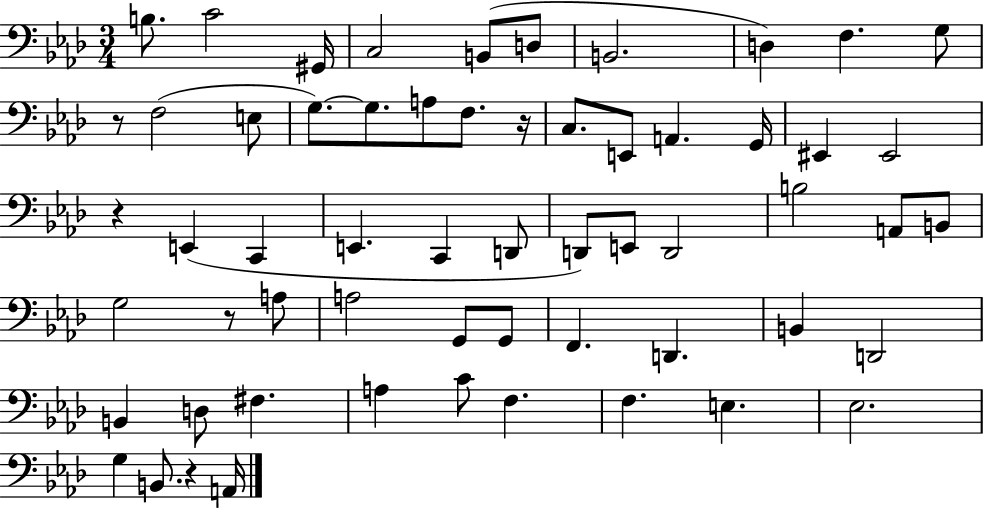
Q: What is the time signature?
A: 3/4